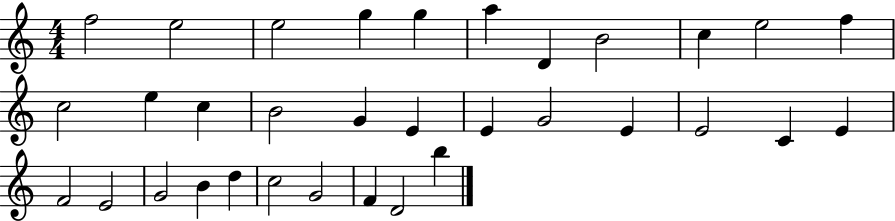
{
  \clef treble
  \numericTimeSignature
  \time 4/4
  \key c \major
  f''2 e''2 | e''2 g''4 g''4 | a''4 d'4 b'2 | c''4 e''2 f''4 | \break c''2 e''4 c''4 | b'2 g'4 e'4 | e'4 g'2 e'4 | e'2 c'4 e'4 | \break f'2 e'2 | g'2 b'4 d''4 | c''2 g'2 | f'4 d'2 b''4 | \break \bar "|."
}